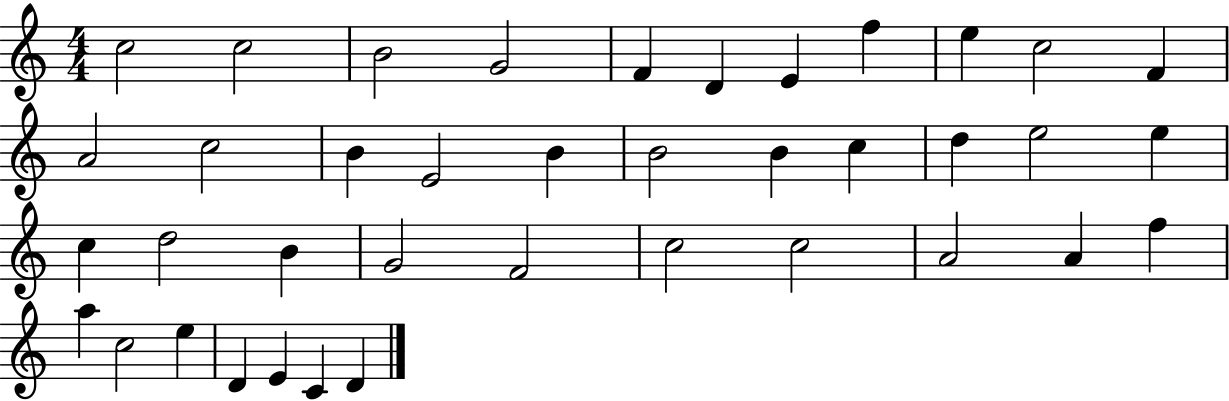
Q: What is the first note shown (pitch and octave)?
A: C5